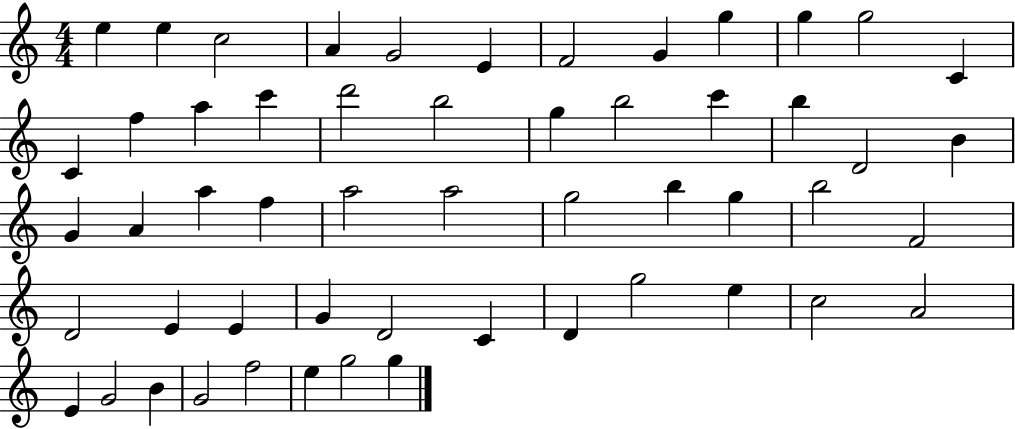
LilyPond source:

{
  \clef treble
  \numericTimeSignature
  \time 4/4
  \key c \major
  e''4 e''4 c''2 | a'4 g'2 e'4 | f'2 g'4 g''4 | g''4 g''2 c'4 | \break c'4 f''4 a''4 c'''4 | d'''2 b''2 | g''4 b''2 c'''4 | b''4 d'2 b'4 | \break g'4 a'4 a''4 f''4 | a''2 a''2 | g''2 b''4 g''4 | b''2 f'2 | \break d'2 e'4 e'4 | g'4 d'2 c'4 | d'4 g''2 e''4 | c''2 a'2 | \break e'4 g'2 b'4 | g'2 f''2 | e''4 g''2 g''4 | \bar "|."
}